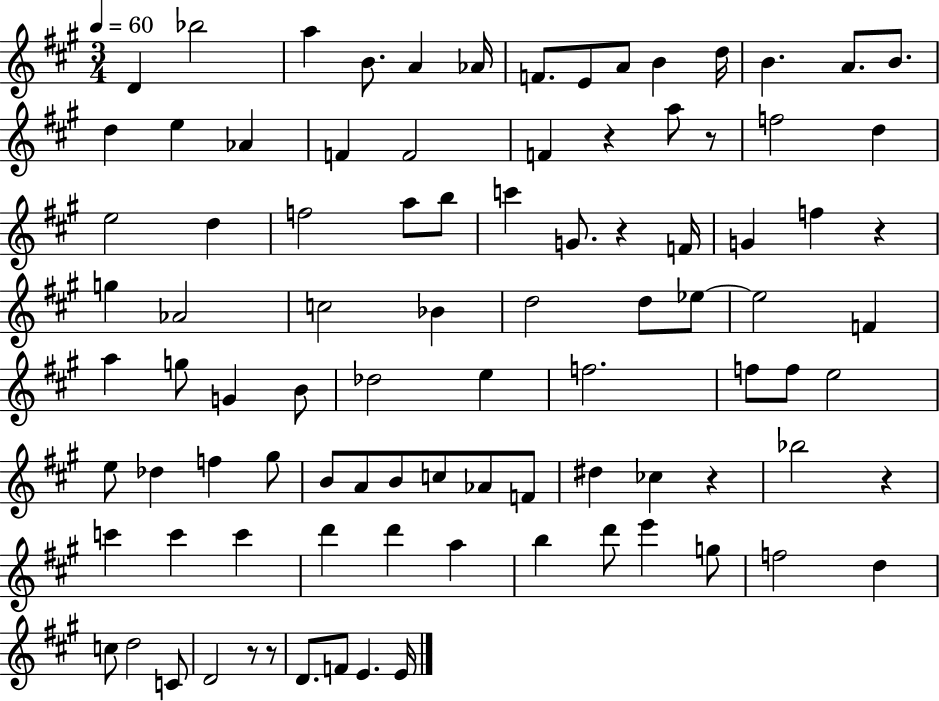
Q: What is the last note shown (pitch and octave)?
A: E4